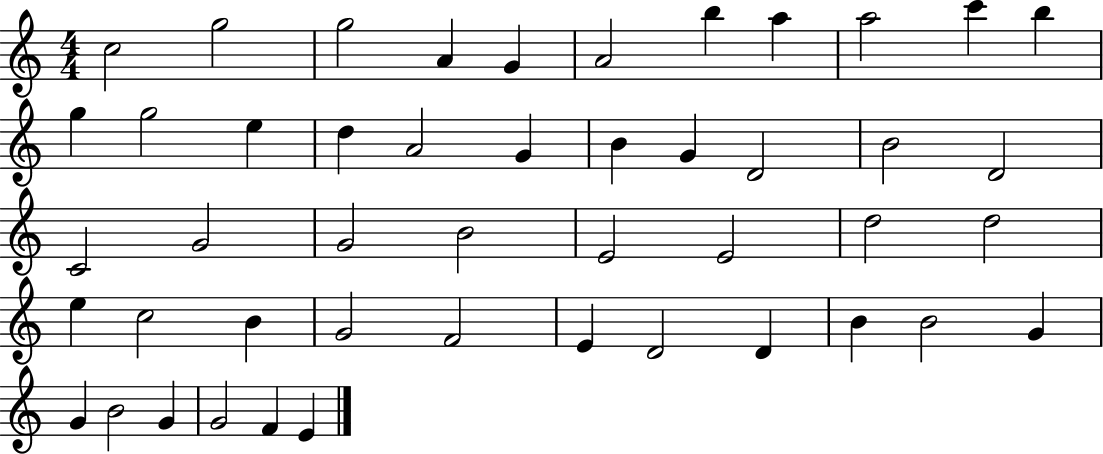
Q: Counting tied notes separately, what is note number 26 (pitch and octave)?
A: B4